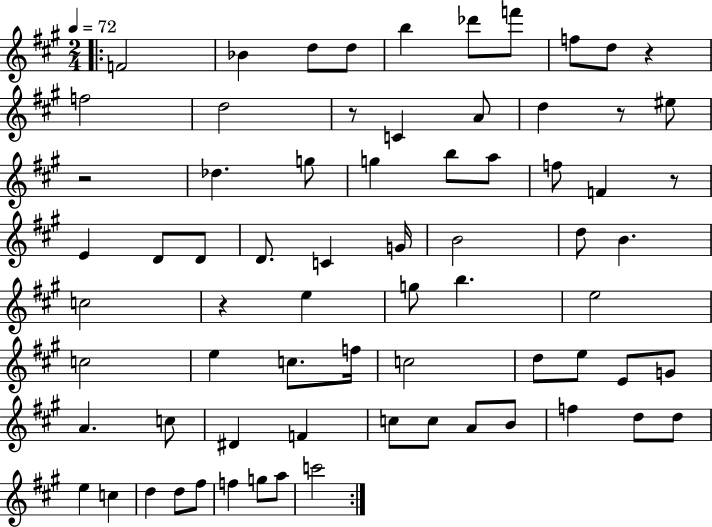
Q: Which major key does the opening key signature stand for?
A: A major